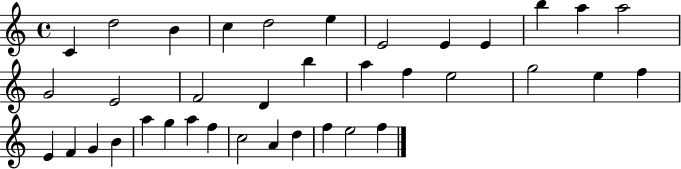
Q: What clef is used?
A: treble